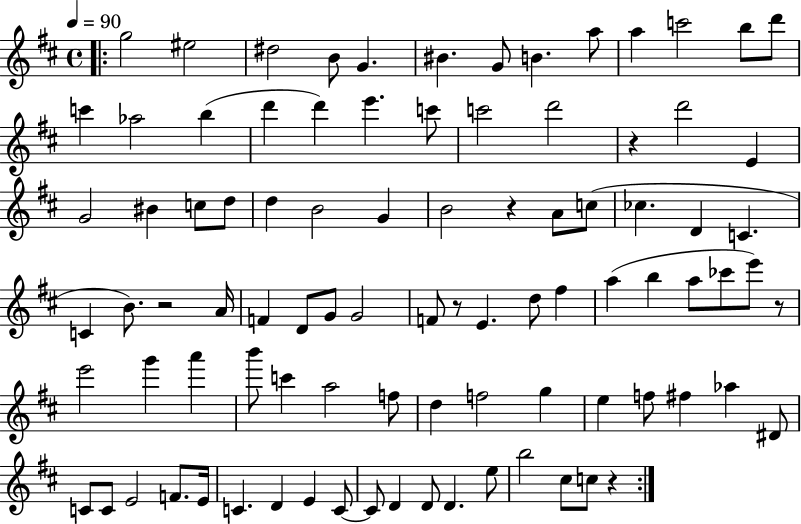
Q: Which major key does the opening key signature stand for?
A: D major